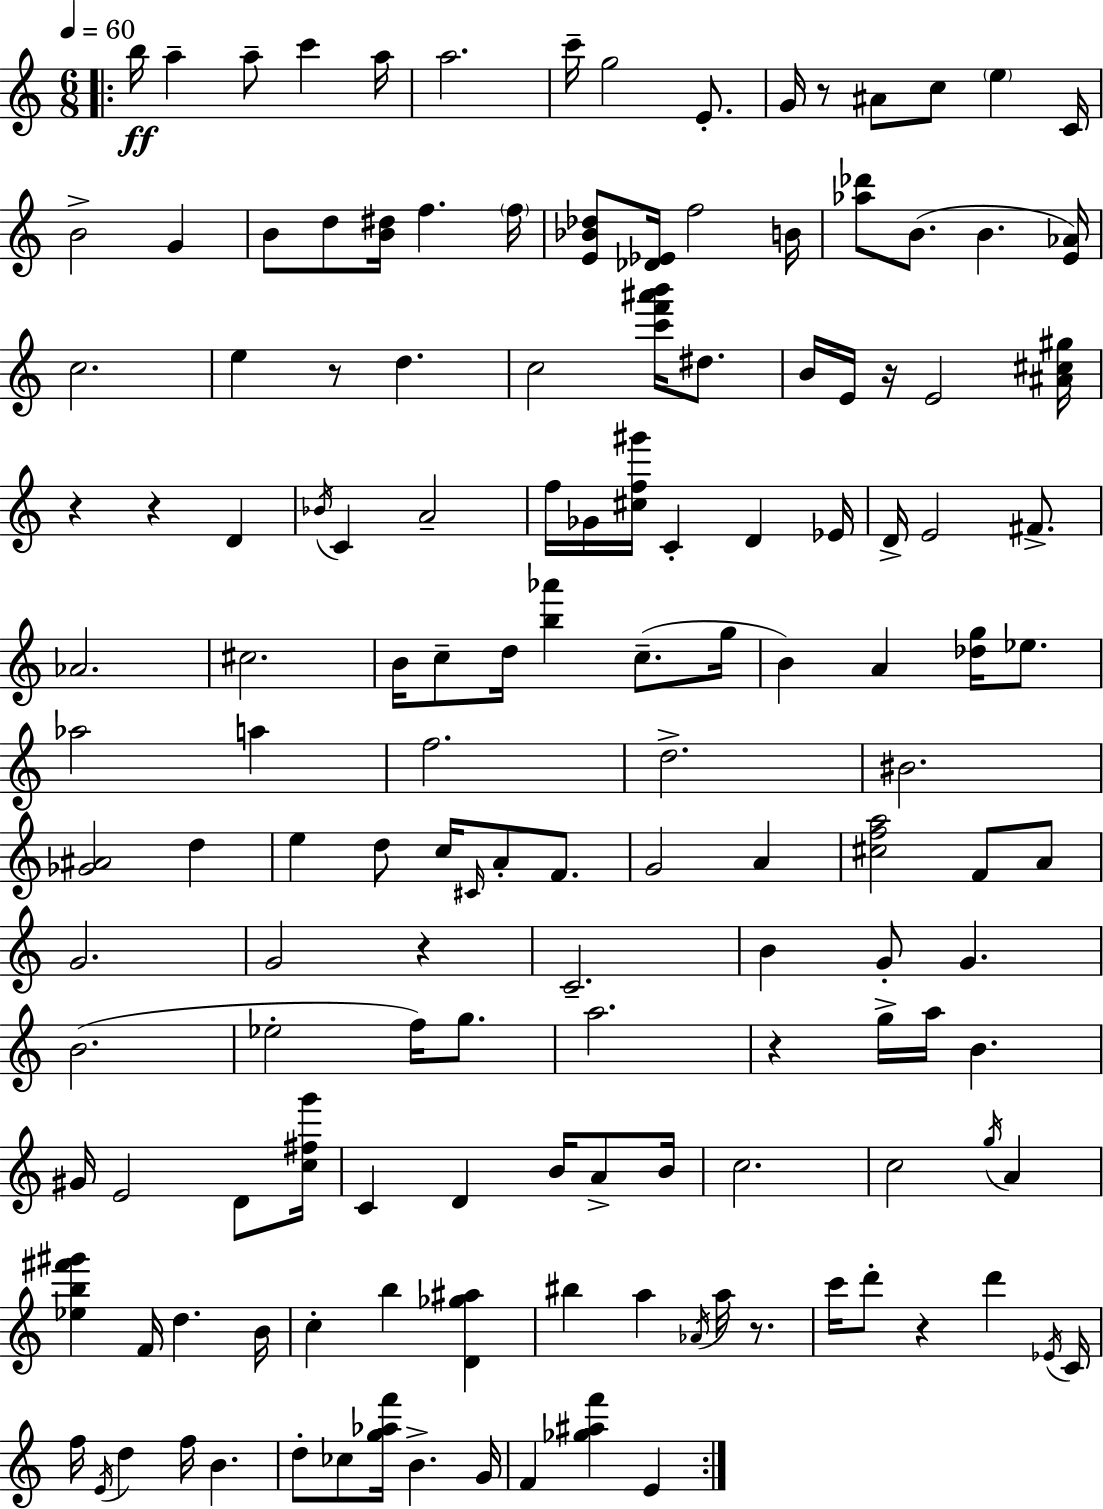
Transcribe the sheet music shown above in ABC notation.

X:1
T:
M:6/8
L:1/8
Q:1/4=60
K:C
|: !ff!b/2 !tenuto!a2 !tenuto!a c'2 a/2 | a6 | !tenuto!c'/2 g4 .E3/2 | G/2 z ^A c e2 C/2 |
!accent!B4 G2 | B d [B^d]/2 f3 f/2 | [E_B_d] [_D_E]/2 f4 =B/2 | [_a_d'] (B3/2 B3 [E_A]/2) |
c6 | e2 z d3 | c4 [c'f'^a'b']/2 ^d3/2 | B/2 E/2 z/2 E4 [^A^c^g]/2 |
z2 z2 D2 | {/_B/2} C2 !tenuto!A4 | f/2 _G/2 [^cf^g']/2 .=C2 D2 _E/2 | !accent!D/2 E4 !accent!^F3/2 |
_A6 | ^c6 | B/2 !tenuto!c d/2 [b_a']2 (!tenuto!c3/2 g/2 | B2) A2 [_dg]/2 _e3/2 |
_a4 =a2 | f6 | !accent!d6 | ^B6 |
[_G^A]4 d2 | e2 d c/2 {^C/2} .A F3/2 | G4 A2 | [^cfa]4 F A |
G6 | G4 z2 | !tenuto!C6 | B2 .G G3 |
(B6 | ._e4 f/2) g3/2 | a6 | z2 !accent!g/2 a/2 B3 |
^G/2 E4 D [c^f=g']/2 | C2 D2 B/2 !accent!A B/2 | c6 | c4 {/g/2} A2 |
[_eb^f'^g']2 =F/2 d3 B/2 | .c2 b2 [D_g^a]2 | ^b2 a2 {/_A/2} =a/2 z3/2 | c'/2 .d' z2 d'2 {/_E/2} C/2 |
f/2 {/E/2} d2 f/2 B3 | .d _c [g_af']/2 !accent!B3 G/2 | F2 [_g^af']2 E2 :|